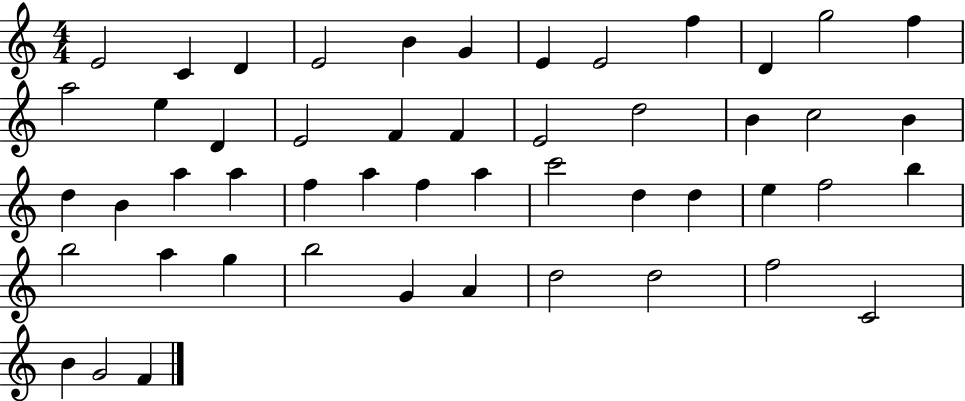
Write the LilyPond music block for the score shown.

{
  \clef treble
  \numericTimeSignature
  \time 4/4
  \key c \major
  e'2 c'4 d'4 | e'2 b'4 g'4 | e'4 e'2 f''4 | d'4 g''2 f''4 | \break a''2 e''4 d'4 | e'2 f'4 f'4 | e'2 d''2 | b'4 c''2 b'4 | \break d''4 b'4 a''4 a''4 | f''4 a''4 f''4 a''4 | c'''2 d''4 d''4 | e''4 f''2 b''4 | \break b''2 a''4 g''4 | b''2 g'4 a'4 | d''2 d''2 | f''2 c'2 | \break b'4 g'2 f'4 | \bar "|."
}